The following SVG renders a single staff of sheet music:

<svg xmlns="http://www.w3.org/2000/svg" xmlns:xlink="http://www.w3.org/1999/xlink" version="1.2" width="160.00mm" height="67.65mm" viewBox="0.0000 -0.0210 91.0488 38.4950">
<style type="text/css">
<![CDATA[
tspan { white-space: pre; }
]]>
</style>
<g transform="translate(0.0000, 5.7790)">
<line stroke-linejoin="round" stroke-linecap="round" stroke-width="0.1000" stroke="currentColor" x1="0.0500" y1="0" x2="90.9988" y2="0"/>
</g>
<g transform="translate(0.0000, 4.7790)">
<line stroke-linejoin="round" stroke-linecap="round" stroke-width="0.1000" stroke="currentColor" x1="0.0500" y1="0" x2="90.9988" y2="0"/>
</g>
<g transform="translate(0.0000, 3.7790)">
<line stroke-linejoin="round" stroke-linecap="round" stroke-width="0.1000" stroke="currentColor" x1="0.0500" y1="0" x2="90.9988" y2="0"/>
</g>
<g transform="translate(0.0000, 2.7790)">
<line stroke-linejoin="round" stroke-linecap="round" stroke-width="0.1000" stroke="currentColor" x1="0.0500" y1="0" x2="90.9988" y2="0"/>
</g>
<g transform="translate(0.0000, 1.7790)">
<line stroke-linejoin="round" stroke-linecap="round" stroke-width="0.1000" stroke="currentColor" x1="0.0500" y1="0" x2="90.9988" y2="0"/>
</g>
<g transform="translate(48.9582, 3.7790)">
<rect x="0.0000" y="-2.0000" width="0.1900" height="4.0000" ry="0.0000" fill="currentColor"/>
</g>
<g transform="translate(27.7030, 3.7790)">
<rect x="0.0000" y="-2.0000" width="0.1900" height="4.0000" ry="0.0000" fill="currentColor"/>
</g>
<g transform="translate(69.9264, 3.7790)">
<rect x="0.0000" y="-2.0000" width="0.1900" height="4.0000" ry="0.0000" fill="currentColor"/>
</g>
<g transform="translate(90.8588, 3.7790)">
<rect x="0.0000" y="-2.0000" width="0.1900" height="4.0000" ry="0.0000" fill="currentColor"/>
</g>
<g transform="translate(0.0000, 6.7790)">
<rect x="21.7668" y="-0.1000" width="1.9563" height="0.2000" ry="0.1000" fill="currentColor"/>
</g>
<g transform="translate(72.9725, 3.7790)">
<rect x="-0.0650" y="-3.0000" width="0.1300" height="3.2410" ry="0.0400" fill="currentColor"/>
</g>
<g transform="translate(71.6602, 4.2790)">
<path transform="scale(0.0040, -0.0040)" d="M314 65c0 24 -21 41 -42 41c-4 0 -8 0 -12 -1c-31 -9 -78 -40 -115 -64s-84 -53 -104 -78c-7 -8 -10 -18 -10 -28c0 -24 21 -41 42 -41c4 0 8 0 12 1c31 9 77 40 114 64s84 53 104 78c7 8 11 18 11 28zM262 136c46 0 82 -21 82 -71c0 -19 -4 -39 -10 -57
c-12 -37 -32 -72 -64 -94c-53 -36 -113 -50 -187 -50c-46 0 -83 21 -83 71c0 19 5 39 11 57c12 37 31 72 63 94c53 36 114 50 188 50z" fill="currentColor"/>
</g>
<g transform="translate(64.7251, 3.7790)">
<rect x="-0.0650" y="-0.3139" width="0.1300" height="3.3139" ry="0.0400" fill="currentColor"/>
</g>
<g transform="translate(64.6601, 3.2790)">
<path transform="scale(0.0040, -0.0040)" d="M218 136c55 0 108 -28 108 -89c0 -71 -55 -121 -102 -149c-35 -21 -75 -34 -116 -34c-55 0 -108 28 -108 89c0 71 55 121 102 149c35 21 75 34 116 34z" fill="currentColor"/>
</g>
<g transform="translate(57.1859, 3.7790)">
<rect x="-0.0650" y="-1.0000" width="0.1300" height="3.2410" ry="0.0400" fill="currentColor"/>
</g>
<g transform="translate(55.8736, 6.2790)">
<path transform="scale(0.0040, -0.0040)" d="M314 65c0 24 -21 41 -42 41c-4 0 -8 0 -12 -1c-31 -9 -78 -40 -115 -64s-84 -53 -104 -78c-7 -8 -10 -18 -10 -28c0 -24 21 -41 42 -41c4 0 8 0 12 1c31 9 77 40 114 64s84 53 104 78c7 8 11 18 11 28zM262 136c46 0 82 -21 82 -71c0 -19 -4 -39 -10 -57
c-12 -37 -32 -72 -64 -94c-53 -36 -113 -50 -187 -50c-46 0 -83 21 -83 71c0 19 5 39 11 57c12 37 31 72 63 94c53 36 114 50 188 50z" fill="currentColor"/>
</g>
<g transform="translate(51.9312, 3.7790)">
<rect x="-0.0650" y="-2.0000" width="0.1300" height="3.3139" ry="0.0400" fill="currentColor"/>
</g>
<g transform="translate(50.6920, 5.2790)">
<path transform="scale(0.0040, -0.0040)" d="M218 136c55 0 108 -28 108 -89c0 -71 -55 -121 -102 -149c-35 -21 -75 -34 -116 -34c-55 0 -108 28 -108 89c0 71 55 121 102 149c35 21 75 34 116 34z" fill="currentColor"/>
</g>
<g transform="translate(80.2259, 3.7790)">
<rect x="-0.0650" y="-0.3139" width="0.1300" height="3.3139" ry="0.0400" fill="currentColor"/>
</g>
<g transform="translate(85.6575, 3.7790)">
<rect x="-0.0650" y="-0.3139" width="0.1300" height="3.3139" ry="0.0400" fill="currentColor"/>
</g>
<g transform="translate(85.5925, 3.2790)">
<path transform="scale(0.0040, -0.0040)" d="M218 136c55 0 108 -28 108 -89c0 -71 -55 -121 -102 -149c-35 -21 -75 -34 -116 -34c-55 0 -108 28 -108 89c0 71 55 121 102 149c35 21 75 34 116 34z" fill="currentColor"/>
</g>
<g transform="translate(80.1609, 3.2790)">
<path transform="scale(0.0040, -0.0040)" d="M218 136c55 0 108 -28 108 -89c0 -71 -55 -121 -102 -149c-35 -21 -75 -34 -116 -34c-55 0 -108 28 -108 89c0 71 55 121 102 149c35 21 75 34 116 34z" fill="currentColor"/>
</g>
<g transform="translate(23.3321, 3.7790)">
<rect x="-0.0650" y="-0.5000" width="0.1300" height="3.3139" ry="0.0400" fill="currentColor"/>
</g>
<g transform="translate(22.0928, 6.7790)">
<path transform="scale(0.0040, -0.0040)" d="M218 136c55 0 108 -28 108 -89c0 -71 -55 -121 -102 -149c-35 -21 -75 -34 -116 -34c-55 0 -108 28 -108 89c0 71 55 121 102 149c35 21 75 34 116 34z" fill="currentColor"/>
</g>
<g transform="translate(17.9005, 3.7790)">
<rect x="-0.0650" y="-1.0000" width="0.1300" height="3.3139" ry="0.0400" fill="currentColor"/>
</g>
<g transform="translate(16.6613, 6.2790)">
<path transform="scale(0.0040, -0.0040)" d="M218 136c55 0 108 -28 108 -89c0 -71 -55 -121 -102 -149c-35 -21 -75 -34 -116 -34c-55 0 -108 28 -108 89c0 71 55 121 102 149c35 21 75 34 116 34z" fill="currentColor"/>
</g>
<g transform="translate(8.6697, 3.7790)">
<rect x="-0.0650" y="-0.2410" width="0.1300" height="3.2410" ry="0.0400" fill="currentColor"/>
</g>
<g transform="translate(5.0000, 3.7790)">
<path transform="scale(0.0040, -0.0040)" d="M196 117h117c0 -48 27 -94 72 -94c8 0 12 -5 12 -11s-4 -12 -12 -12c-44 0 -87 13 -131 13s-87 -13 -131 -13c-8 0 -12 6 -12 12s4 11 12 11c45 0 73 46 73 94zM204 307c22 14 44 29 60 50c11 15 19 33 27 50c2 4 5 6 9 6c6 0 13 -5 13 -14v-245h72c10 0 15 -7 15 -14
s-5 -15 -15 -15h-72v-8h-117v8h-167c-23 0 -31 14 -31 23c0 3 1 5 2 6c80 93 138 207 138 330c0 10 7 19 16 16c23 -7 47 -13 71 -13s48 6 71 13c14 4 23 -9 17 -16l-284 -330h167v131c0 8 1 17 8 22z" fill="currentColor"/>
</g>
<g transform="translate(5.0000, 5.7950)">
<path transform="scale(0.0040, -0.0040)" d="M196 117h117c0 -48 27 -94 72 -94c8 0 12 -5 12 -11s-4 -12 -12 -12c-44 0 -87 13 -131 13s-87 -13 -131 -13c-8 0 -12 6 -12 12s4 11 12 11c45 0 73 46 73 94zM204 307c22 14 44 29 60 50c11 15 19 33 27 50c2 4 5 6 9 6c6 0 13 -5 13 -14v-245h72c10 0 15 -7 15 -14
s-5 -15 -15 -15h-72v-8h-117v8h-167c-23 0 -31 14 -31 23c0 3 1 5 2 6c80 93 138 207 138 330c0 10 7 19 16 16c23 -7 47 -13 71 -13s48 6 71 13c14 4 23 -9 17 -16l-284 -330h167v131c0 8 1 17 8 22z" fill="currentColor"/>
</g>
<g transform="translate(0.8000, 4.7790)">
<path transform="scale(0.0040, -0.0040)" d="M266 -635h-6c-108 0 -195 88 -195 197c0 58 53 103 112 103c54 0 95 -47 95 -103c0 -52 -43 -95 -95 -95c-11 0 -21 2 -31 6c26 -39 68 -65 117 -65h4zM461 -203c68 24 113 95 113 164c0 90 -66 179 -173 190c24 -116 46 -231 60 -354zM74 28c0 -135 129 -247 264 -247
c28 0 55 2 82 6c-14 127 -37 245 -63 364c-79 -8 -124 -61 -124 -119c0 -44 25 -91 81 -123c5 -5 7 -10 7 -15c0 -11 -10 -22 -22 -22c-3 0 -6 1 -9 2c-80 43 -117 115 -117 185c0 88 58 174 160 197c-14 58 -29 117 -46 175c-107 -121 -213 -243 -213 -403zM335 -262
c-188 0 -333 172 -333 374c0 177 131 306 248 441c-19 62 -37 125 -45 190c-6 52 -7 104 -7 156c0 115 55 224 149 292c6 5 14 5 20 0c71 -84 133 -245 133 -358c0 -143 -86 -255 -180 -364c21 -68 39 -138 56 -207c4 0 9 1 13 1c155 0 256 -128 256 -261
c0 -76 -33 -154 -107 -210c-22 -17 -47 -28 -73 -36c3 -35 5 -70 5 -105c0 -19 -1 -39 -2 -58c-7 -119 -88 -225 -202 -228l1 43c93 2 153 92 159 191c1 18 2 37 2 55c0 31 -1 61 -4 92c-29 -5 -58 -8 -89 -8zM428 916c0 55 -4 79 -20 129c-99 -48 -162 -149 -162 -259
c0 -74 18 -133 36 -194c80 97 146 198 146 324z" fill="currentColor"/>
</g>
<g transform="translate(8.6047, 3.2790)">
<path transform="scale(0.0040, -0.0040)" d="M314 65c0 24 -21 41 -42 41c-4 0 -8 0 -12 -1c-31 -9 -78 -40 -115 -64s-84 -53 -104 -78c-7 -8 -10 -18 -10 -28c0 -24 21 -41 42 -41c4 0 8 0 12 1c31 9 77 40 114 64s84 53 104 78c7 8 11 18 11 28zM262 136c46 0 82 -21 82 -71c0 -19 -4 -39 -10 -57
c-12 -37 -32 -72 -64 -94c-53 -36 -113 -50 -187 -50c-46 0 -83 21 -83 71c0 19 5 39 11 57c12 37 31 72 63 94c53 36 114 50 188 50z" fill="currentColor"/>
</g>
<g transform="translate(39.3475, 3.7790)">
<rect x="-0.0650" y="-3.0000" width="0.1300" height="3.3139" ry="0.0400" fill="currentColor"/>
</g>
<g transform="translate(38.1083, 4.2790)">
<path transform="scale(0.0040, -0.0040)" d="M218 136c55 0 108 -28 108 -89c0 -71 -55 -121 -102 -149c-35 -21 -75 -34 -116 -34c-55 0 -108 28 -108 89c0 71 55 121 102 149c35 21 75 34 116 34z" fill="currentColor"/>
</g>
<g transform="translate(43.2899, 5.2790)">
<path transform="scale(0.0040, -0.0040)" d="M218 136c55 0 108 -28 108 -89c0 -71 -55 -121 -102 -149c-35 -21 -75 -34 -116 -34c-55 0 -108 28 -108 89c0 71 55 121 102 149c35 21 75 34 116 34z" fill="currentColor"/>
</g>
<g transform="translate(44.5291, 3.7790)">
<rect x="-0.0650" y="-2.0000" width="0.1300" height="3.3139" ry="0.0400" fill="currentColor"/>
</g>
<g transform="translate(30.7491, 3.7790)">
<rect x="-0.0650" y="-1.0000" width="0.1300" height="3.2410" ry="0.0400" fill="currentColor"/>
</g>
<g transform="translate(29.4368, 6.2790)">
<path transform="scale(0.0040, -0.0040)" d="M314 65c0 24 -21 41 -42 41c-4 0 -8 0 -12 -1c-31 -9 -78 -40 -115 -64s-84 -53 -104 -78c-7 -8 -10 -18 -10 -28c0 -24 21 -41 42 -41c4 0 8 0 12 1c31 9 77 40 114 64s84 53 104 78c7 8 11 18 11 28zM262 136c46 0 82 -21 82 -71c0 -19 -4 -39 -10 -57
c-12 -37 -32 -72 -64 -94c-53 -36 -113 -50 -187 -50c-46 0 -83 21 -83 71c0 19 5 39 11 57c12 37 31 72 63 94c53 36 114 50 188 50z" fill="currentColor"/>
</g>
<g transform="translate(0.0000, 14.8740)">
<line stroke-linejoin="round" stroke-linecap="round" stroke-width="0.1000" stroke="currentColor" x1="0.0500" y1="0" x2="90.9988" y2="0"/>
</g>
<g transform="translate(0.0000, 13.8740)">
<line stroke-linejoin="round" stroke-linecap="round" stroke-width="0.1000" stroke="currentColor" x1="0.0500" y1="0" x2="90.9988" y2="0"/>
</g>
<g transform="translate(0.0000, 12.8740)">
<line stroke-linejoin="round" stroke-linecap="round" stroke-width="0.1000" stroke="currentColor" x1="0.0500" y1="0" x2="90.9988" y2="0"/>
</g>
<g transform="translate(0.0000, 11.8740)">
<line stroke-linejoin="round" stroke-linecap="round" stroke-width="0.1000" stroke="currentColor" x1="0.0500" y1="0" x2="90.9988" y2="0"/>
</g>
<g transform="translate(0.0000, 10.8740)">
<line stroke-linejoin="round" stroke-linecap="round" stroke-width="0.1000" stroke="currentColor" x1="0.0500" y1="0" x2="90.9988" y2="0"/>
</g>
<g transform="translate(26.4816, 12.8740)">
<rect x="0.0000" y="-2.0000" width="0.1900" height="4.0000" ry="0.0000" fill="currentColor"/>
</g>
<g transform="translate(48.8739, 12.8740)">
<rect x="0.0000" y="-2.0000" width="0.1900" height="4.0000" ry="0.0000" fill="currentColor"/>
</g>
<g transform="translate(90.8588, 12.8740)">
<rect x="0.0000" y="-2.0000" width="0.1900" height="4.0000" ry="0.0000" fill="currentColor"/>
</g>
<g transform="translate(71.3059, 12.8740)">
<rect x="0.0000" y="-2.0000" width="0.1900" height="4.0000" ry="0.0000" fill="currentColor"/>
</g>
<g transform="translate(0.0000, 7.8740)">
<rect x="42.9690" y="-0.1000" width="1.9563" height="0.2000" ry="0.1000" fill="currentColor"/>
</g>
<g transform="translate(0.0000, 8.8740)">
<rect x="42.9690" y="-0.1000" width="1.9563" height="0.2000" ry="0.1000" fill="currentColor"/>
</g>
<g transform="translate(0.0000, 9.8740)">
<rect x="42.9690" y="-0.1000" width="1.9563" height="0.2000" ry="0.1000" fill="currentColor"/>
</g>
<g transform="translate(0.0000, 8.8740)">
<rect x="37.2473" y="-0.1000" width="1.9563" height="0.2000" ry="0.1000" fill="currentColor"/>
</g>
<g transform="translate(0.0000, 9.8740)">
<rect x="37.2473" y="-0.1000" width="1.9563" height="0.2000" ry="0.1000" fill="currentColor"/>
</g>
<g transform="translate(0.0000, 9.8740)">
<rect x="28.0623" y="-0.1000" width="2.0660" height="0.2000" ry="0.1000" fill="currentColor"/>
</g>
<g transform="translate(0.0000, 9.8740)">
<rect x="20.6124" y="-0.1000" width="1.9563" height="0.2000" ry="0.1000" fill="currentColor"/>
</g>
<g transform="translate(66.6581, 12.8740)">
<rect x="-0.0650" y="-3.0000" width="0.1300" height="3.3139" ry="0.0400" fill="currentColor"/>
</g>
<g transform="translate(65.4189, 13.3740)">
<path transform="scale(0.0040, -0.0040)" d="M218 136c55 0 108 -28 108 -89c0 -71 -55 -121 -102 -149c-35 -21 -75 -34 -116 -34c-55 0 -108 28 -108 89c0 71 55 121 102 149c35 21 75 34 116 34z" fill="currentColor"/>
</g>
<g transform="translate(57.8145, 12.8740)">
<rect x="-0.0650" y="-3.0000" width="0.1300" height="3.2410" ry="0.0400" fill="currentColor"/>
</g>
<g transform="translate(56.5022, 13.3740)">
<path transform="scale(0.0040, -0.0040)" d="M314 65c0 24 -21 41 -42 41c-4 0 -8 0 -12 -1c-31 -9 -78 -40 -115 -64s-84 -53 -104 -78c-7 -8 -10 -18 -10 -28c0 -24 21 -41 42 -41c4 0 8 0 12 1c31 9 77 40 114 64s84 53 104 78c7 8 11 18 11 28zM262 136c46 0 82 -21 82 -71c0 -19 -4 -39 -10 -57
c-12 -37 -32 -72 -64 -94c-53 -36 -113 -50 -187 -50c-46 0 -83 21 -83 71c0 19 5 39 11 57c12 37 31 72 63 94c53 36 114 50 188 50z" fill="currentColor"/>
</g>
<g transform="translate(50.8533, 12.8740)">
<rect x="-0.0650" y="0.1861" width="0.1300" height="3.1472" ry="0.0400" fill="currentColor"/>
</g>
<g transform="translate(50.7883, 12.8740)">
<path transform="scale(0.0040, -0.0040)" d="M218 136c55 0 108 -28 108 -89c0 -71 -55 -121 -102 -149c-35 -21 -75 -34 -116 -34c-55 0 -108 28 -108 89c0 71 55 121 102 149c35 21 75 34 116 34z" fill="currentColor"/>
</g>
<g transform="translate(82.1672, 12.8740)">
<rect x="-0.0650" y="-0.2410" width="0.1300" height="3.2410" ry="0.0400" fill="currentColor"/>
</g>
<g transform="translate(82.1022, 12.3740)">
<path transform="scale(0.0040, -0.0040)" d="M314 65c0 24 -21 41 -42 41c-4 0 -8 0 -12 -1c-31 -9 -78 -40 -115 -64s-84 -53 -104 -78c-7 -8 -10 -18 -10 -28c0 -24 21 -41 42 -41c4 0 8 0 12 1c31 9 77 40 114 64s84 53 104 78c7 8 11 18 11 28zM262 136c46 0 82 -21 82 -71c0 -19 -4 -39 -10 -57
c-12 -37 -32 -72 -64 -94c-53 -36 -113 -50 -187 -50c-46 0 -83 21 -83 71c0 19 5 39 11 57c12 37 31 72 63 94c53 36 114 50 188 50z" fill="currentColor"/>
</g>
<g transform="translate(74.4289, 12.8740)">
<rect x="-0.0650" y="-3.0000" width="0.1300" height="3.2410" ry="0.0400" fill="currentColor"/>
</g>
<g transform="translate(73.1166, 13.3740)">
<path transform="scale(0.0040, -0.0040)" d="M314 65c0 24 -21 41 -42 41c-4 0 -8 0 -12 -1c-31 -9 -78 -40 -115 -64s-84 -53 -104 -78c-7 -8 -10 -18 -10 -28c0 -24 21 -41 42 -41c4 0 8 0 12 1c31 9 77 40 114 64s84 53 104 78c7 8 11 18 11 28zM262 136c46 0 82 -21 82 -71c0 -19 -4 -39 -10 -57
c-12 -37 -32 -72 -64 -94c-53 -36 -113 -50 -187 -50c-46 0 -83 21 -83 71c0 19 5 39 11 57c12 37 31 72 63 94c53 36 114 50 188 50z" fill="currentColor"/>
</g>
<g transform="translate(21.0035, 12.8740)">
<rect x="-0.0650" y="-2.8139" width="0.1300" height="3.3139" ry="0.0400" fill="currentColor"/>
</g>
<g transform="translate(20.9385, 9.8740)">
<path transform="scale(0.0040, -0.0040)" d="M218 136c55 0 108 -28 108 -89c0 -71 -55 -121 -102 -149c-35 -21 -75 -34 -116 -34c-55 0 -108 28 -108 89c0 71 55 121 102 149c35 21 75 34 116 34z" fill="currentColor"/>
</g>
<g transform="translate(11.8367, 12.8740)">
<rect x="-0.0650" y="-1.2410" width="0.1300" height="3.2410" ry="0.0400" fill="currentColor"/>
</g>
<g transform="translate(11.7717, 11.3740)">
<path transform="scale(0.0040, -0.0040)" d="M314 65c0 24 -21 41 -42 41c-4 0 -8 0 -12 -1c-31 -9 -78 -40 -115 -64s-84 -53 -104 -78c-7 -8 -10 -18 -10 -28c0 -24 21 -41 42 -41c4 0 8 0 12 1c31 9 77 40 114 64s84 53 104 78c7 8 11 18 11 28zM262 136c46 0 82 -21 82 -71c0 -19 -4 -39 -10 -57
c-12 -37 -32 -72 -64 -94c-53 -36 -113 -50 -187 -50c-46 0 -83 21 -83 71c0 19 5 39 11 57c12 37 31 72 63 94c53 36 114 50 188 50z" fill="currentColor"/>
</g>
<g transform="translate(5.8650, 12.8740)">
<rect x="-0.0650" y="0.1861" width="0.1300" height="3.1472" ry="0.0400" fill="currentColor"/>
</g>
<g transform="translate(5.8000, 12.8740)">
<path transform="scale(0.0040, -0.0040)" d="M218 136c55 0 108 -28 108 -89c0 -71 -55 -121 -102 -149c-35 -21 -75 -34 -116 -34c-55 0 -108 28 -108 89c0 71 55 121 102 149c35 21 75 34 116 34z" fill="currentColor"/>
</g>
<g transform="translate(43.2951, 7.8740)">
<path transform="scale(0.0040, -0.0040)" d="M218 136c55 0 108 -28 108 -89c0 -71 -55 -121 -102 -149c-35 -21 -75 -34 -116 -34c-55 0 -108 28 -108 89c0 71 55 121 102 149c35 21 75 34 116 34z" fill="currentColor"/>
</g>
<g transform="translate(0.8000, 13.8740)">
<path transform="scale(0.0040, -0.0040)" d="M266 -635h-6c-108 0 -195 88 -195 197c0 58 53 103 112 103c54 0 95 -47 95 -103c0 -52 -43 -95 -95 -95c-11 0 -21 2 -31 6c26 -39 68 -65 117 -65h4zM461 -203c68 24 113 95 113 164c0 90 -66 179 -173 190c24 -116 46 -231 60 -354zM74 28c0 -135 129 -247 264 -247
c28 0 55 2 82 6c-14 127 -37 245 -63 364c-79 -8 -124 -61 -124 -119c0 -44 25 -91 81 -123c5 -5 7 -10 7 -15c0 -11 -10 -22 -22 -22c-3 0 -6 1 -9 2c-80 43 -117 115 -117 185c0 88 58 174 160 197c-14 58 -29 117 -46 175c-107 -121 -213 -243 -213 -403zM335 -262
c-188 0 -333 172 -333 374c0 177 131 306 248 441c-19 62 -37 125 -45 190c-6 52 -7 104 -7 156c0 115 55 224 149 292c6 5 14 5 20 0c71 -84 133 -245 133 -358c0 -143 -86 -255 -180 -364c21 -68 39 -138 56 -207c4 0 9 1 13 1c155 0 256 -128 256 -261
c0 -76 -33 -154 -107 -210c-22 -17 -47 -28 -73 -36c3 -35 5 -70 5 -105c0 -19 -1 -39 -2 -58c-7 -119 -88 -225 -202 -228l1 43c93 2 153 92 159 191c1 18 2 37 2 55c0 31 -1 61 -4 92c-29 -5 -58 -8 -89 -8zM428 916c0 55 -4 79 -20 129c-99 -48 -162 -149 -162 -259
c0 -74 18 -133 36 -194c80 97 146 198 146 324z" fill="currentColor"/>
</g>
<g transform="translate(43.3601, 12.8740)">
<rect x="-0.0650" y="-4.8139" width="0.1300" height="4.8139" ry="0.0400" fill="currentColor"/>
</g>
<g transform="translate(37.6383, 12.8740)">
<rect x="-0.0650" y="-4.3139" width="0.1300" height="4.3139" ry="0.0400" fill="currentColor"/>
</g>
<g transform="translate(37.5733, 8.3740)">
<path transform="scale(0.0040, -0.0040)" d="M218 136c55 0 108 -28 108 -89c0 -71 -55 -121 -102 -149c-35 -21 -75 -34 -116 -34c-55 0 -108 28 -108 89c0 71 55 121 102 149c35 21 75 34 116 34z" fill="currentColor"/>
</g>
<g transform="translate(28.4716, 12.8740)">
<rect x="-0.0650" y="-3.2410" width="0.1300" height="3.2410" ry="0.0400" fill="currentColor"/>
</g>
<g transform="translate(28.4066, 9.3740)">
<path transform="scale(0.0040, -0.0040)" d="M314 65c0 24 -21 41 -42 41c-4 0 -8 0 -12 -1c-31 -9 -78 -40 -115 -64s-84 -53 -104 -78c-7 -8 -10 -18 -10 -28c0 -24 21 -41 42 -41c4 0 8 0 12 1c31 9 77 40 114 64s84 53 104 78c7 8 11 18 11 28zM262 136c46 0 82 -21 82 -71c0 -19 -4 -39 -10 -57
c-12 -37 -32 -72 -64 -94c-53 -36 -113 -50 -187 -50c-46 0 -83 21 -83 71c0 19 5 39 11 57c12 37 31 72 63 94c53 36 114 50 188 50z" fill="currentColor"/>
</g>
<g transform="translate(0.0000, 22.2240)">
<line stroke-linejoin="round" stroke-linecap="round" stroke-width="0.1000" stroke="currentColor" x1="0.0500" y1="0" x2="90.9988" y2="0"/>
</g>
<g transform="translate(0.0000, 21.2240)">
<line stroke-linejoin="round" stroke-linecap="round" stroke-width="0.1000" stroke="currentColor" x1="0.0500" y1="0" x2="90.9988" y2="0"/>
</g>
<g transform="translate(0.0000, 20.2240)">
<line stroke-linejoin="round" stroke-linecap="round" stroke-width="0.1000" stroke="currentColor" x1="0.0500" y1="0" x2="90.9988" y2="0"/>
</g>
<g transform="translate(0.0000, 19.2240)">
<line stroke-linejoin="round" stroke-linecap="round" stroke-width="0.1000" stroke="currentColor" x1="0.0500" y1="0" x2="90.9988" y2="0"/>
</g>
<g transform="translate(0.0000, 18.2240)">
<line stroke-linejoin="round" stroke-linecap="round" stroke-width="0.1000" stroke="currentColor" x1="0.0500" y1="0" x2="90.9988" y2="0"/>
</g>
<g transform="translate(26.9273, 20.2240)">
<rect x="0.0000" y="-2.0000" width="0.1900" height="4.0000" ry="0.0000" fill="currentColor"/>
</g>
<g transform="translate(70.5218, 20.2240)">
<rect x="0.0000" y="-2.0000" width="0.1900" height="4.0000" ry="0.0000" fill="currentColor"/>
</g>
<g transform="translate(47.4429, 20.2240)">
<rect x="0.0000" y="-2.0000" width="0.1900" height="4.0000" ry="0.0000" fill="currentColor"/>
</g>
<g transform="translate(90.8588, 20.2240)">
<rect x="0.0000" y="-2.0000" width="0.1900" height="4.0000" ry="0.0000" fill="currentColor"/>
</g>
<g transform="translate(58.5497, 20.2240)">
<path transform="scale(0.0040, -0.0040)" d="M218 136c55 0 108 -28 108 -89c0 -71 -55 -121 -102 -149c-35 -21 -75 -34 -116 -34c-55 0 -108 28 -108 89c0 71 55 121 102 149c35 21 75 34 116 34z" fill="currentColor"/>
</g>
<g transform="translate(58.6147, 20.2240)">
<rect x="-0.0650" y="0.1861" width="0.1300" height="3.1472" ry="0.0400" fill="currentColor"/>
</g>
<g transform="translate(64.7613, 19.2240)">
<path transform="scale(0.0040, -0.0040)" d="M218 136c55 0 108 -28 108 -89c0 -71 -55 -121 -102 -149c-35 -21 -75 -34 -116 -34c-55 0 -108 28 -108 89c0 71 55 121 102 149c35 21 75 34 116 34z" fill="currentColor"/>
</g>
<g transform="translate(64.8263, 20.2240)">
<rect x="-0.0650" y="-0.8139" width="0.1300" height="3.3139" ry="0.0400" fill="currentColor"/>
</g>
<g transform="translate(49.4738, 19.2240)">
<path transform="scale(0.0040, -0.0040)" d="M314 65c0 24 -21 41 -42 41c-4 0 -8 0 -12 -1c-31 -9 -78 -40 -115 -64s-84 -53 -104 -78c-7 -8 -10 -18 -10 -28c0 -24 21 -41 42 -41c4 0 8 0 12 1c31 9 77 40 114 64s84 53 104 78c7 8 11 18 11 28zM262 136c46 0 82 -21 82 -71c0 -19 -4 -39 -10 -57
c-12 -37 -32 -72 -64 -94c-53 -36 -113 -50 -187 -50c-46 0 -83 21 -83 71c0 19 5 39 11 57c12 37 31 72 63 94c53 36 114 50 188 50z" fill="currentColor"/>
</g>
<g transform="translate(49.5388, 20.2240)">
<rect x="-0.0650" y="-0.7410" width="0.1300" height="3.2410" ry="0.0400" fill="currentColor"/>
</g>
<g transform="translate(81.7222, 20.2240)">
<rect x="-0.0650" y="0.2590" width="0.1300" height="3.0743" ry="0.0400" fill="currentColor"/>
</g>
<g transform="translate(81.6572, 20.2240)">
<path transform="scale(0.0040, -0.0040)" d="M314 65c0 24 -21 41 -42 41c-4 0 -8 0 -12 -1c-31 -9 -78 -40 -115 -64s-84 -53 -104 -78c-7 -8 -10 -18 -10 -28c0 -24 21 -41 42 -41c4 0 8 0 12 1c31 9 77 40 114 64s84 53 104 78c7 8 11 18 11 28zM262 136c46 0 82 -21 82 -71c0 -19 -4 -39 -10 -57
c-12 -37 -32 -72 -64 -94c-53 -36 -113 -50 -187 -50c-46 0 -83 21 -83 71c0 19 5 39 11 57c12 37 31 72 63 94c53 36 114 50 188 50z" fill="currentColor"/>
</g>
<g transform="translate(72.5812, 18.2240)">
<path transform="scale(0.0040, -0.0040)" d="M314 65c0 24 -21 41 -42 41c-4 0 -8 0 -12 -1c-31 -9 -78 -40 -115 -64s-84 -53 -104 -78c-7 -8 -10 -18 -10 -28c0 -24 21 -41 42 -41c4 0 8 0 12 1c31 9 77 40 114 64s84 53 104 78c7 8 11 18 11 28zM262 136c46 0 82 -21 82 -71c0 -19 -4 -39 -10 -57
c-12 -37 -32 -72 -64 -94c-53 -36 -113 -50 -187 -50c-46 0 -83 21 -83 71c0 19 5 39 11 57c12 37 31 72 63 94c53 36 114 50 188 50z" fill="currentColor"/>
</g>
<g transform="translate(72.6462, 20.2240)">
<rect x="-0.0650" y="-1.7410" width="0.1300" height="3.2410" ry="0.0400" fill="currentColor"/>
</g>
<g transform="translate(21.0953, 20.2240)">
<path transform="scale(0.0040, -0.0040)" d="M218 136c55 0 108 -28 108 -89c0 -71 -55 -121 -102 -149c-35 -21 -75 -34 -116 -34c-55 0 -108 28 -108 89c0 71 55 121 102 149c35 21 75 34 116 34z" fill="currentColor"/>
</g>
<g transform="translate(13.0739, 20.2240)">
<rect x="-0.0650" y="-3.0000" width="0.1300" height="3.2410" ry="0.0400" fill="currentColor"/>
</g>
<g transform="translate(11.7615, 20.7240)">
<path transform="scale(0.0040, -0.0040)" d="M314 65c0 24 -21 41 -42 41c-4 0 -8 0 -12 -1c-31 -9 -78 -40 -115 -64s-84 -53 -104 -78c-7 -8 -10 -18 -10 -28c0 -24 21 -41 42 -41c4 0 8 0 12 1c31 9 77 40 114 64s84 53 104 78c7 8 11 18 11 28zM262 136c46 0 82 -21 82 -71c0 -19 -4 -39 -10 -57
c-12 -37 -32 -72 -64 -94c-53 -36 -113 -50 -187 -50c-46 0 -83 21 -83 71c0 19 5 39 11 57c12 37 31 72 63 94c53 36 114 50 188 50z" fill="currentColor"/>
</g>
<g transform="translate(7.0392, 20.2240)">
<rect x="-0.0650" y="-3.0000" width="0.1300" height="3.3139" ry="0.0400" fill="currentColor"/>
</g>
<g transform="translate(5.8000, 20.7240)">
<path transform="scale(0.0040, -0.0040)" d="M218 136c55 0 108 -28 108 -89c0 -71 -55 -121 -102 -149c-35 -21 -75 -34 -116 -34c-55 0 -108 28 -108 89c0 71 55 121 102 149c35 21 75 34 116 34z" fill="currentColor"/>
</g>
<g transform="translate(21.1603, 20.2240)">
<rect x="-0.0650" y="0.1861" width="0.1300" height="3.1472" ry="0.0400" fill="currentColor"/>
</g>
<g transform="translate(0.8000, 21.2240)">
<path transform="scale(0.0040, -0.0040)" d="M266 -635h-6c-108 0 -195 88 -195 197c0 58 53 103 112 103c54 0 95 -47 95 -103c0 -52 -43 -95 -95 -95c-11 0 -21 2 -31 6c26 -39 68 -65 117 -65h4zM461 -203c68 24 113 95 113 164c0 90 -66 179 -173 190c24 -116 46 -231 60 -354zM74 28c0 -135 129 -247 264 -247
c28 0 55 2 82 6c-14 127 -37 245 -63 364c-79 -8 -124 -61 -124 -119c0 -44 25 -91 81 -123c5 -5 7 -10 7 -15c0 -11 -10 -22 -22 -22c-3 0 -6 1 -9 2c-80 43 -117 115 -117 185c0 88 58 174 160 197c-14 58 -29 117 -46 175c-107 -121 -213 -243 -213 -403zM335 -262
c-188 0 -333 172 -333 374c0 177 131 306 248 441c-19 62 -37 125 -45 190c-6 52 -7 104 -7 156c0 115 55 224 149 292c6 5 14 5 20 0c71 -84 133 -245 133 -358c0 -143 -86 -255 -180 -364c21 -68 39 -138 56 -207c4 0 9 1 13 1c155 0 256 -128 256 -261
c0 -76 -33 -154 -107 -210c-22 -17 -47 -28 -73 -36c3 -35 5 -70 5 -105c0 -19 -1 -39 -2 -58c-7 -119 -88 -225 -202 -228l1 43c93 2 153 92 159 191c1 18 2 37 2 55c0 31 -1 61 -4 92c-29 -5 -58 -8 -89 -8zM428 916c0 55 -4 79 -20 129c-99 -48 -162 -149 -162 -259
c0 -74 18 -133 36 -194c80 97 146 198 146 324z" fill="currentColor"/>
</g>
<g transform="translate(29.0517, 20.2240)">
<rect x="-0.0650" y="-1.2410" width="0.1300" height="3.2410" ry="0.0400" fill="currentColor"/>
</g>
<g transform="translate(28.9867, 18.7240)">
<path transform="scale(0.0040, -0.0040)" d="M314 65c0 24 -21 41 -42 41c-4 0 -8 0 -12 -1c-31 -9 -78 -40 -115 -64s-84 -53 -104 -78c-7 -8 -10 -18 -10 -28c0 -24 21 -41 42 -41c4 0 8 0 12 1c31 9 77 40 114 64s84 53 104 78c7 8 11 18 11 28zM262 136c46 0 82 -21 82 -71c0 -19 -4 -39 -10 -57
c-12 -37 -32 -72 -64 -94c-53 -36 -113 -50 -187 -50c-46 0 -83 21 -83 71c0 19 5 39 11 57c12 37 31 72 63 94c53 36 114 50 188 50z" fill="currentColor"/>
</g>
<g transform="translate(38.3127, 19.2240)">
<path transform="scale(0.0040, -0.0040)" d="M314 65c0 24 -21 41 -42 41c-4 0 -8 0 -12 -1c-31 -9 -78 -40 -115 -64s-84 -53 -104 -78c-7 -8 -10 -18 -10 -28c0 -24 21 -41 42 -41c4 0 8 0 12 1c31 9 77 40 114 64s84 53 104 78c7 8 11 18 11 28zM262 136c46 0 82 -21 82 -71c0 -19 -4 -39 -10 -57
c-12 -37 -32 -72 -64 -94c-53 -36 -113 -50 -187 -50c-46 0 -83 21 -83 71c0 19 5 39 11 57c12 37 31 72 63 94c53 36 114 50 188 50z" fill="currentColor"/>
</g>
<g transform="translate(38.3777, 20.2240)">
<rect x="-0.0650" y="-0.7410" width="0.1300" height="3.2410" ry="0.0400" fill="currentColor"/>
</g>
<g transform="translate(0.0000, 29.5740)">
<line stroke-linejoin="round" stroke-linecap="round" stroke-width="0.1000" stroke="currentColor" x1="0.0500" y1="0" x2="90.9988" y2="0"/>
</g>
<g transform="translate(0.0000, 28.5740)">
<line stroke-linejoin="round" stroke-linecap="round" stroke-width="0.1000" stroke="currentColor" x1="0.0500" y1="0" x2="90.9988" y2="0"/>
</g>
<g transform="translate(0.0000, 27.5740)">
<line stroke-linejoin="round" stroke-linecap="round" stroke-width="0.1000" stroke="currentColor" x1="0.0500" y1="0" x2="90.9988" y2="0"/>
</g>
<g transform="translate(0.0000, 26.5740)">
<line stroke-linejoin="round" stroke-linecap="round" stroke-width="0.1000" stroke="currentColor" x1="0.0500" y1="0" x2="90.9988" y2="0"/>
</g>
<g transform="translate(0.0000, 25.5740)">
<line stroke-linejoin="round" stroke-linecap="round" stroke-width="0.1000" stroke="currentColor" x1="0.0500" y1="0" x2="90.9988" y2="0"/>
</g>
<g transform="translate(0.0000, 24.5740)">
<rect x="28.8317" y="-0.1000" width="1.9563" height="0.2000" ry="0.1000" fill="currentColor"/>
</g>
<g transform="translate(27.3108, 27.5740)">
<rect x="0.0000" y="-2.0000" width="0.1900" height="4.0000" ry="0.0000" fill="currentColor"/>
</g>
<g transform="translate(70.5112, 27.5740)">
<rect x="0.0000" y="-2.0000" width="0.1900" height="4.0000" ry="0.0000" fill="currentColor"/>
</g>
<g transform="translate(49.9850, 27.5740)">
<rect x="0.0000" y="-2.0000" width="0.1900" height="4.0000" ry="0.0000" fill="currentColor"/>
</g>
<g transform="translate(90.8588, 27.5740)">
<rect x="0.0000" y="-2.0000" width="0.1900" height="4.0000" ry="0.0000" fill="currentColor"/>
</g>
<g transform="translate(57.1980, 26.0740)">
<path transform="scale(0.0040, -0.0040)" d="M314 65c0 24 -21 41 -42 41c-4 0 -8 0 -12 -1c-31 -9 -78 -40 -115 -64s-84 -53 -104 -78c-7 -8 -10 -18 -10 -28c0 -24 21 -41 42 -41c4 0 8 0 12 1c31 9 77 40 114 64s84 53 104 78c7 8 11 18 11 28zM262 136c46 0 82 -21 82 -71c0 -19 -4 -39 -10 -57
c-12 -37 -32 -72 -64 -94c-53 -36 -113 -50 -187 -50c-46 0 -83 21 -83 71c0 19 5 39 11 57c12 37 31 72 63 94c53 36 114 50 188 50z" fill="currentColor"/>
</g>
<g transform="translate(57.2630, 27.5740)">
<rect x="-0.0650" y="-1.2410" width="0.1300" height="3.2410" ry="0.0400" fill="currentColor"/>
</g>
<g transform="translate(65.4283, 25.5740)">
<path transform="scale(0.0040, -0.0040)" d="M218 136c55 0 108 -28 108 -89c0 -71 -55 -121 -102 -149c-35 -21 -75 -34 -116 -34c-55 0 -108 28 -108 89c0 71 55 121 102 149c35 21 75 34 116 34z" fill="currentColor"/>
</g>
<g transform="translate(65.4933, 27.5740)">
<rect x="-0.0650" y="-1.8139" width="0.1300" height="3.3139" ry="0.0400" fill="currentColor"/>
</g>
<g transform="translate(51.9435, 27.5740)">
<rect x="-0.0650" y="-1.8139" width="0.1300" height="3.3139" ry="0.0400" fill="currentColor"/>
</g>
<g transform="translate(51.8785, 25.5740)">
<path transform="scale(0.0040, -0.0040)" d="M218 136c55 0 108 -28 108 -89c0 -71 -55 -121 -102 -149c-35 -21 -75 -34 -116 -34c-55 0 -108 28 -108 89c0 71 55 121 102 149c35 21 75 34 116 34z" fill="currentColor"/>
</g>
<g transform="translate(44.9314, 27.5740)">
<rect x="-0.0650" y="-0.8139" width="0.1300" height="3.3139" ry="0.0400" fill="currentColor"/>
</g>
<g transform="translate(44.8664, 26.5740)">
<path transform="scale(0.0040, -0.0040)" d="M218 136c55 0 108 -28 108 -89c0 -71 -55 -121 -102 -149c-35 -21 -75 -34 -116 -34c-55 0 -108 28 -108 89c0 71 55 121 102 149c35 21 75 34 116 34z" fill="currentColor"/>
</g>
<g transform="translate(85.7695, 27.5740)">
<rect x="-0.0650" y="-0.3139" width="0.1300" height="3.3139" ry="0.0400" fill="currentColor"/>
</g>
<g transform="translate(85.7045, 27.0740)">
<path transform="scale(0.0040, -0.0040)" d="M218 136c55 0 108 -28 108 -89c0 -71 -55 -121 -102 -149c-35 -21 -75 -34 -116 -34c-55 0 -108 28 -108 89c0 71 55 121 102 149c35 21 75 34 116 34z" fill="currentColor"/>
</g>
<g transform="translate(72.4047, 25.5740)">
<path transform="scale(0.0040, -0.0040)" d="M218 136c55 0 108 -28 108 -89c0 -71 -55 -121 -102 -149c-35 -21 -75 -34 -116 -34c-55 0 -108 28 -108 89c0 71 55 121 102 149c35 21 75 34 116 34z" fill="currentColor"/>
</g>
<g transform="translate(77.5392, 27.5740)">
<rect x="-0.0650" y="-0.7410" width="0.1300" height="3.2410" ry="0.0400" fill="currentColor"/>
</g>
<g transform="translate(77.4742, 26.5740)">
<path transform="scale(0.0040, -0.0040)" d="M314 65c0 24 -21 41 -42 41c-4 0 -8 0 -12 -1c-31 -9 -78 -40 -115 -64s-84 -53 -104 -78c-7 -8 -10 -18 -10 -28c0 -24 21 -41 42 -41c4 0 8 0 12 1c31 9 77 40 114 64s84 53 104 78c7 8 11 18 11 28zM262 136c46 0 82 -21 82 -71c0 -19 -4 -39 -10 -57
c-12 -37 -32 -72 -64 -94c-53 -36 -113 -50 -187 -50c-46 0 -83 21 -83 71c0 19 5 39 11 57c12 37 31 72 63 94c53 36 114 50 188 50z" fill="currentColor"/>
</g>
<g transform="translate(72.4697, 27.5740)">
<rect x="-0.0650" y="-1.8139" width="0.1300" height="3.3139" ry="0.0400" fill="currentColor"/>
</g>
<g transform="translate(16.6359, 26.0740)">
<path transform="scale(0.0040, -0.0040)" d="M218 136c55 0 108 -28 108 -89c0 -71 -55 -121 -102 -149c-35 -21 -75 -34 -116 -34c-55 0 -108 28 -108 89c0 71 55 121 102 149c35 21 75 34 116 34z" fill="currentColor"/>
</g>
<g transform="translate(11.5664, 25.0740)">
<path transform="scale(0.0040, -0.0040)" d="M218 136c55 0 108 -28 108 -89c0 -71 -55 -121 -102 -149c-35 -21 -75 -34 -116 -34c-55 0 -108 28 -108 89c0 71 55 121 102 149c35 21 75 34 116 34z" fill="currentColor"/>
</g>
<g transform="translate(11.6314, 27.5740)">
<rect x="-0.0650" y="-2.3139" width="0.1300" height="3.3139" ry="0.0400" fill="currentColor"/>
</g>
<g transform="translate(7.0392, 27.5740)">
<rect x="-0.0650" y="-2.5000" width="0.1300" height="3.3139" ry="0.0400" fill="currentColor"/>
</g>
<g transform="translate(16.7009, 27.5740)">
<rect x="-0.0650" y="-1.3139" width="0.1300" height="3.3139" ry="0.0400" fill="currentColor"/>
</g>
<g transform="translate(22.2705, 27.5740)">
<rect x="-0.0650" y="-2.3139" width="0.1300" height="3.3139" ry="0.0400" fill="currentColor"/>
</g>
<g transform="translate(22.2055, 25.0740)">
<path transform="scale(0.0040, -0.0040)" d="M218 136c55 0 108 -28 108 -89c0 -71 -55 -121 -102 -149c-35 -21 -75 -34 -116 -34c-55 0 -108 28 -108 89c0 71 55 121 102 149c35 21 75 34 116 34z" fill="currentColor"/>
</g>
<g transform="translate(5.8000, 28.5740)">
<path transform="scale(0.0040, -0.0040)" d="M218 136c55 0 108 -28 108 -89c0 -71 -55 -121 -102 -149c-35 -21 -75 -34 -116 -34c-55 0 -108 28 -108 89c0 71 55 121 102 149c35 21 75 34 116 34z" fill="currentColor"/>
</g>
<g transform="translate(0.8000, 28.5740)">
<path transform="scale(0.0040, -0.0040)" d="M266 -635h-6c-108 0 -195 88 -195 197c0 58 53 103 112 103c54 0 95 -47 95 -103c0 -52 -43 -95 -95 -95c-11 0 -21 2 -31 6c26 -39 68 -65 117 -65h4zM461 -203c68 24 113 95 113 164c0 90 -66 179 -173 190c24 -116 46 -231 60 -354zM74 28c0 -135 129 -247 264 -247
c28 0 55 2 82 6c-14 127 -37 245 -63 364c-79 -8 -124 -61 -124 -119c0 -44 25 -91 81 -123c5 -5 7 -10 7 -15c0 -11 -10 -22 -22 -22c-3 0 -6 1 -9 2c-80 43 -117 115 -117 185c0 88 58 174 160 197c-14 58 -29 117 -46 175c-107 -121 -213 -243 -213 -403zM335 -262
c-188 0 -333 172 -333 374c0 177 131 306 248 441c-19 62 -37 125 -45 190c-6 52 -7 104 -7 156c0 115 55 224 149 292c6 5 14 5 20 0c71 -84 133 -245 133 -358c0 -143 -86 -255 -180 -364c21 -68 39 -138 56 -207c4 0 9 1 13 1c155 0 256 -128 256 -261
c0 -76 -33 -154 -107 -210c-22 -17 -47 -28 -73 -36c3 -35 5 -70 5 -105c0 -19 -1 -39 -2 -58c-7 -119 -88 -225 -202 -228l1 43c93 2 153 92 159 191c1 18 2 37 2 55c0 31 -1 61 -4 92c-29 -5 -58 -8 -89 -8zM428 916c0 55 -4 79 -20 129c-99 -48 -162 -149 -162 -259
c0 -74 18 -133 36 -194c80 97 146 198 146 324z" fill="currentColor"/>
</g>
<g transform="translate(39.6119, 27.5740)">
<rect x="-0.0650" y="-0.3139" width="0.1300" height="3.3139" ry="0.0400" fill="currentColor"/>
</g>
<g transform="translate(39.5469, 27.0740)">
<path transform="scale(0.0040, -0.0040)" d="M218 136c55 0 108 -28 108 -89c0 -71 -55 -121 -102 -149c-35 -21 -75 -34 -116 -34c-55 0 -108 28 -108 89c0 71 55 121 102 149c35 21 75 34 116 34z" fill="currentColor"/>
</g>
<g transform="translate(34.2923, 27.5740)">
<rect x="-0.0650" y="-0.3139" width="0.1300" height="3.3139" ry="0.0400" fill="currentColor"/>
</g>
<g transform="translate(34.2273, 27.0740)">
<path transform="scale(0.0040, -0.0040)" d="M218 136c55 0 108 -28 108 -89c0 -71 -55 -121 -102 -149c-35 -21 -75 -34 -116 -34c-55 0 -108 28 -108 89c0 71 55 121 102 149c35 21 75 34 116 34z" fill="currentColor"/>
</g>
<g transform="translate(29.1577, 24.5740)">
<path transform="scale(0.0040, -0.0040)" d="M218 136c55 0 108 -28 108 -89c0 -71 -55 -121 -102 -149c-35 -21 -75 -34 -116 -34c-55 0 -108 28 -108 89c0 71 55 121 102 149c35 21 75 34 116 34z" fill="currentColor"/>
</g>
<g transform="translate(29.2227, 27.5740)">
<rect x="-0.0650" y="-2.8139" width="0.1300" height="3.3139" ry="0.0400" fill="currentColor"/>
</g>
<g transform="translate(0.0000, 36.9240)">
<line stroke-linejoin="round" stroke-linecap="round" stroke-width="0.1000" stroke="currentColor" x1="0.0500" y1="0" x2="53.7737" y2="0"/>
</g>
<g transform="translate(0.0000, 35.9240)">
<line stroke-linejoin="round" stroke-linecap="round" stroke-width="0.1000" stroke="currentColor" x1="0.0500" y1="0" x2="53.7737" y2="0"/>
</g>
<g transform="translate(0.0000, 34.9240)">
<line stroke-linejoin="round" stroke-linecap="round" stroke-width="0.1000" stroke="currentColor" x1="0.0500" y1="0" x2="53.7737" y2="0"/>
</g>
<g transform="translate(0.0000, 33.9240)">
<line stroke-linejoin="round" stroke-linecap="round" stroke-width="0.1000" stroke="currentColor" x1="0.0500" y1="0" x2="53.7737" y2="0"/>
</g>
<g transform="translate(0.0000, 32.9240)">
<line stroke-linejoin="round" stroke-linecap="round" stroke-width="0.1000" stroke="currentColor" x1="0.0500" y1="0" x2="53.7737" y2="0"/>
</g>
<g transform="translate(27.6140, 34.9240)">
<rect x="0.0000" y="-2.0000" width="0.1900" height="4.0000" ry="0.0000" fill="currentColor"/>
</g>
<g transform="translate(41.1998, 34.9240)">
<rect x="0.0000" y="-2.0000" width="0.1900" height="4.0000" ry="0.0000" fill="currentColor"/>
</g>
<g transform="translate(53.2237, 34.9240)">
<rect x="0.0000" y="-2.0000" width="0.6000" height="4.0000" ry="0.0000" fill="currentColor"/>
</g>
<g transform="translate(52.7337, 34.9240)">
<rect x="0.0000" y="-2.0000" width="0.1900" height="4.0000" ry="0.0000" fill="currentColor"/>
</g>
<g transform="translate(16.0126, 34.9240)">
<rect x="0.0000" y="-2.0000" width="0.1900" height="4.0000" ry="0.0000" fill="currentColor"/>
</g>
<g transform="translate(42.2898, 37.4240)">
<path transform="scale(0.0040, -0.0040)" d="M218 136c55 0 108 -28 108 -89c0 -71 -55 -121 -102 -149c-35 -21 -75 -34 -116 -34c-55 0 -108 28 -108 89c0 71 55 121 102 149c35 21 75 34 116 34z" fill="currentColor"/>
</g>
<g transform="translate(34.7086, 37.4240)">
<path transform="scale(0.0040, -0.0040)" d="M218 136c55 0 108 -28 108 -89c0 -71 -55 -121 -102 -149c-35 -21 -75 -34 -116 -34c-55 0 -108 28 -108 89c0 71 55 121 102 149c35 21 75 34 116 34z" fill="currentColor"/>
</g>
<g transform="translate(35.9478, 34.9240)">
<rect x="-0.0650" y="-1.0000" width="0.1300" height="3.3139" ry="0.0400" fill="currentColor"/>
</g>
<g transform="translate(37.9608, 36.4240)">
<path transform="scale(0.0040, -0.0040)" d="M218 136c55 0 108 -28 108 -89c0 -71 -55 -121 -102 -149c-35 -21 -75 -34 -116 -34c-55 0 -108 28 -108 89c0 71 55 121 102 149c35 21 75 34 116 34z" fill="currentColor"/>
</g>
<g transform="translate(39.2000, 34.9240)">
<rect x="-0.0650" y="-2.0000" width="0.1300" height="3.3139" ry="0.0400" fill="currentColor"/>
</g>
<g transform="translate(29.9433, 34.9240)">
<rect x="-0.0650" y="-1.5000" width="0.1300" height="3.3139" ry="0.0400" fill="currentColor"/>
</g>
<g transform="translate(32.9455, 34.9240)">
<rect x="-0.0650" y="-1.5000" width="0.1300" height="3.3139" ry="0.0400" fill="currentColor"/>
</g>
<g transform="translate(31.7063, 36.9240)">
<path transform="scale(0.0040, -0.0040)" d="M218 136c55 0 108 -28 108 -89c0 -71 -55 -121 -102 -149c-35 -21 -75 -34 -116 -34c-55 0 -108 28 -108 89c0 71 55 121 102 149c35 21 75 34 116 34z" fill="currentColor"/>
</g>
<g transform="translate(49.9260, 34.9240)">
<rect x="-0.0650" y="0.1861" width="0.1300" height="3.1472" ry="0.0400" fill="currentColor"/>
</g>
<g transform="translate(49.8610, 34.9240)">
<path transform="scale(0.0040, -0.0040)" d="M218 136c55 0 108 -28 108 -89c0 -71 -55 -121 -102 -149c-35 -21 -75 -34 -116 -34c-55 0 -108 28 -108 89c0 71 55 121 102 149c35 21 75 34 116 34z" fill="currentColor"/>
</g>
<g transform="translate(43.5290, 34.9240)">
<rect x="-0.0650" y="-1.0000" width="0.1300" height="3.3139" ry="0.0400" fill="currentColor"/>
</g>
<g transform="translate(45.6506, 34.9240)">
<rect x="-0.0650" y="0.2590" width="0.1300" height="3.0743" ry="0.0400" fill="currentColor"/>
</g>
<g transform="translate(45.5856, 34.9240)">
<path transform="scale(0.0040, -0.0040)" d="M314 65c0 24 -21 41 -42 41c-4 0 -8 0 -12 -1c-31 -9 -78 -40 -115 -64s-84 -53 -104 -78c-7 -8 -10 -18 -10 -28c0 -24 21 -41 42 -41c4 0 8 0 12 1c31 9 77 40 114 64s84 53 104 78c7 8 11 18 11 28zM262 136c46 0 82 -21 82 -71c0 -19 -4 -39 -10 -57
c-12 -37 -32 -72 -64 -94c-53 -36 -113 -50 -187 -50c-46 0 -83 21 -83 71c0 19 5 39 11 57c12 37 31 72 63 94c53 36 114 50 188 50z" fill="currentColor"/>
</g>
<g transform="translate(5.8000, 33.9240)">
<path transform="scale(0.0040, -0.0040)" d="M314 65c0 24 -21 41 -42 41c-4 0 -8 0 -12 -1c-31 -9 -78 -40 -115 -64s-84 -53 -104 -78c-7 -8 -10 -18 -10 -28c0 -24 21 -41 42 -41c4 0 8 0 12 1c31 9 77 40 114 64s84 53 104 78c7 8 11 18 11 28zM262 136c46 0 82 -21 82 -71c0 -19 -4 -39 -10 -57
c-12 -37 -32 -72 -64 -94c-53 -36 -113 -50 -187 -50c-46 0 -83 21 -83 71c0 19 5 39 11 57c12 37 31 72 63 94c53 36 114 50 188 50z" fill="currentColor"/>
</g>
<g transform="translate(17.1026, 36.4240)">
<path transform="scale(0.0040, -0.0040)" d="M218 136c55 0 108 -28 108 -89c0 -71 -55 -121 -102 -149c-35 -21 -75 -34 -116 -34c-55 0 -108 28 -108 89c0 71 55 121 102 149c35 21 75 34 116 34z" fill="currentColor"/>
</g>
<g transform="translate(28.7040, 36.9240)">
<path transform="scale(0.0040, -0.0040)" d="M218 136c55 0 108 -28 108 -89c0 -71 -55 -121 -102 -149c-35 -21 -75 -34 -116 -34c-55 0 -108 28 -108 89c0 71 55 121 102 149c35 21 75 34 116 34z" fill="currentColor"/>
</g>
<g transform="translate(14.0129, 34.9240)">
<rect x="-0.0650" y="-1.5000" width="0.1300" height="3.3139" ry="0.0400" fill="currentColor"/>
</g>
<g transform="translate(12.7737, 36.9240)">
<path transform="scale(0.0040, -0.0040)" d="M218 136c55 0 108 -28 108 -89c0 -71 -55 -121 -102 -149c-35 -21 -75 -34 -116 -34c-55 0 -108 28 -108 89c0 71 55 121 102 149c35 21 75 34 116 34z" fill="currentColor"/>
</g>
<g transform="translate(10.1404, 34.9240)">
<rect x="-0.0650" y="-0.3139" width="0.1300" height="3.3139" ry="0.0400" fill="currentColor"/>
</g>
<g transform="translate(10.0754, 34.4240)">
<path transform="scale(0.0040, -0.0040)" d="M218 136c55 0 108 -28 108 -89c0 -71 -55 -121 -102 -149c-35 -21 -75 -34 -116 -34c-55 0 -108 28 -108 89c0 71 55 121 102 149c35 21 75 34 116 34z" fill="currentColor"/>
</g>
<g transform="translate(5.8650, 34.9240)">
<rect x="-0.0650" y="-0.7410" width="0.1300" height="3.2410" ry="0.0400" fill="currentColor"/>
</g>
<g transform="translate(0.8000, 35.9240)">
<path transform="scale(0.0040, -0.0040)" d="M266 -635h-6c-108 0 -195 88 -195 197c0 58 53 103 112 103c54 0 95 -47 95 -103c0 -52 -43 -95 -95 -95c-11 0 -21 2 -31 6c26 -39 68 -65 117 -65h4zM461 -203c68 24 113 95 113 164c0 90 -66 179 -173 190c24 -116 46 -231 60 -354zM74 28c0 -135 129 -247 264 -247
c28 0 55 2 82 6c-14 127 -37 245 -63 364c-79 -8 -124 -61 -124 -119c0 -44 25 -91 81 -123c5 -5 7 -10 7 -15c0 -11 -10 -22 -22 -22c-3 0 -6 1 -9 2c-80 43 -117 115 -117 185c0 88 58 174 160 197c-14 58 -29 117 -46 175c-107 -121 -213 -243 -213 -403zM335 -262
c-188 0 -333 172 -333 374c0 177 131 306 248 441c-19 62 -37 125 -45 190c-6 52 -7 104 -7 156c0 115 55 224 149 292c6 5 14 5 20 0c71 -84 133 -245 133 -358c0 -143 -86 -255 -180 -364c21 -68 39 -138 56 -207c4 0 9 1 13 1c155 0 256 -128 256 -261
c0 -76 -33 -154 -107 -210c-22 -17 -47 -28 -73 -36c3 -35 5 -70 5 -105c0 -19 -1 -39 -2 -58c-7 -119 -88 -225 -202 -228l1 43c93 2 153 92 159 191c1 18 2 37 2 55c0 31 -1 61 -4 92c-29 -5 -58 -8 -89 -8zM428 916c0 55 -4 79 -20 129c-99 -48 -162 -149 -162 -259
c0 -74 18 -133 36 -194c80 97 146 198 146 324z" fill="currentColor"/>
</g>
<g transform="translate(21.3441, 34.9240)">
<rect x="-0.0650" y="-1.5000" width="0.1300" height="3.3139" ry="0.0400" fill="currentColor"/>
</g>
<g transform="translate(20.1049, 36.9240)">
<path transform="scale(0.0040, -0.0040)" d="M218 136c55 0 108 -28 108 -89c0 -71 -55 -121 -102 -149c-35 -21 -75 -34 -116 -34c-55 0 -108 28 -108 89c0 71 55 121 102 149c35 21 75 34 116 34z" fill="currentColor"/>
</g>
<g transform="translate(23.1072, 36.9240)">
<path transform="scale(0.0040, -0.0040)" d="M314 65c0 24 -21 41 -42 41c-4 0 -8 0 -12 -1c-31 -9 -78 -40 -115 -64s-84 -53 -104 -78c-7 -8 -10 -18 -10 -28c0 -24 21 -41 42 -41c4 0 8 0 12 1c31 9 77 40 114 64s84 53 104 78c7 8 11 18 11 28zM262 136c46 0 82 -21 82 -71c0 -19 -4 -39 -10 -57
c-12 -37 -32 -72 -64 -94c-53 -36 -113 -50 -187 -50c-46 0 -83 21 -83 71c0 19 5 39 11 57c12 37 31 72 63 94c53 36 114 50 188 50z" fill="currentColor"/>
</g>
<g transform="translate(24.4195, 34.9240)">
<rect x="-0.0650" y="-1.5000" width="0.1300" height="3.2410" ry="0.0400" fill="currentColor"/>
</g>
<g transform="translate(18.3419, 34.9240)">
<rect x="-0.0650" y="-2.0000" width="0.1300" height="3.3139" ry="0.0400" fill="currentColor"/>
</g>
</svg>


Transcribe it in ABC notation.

X:1
T:
M:4/4
L:1/8
K:C
c4 D2 C2 | D4 A2 F2 | F2 D4 c2 | A4 c2 c2 |
B2 e4 a2 | b4 d'2 e'2 | B2 A4 A2 | A4 c4 |
A2 A4 B2 | e4 d4 | d4 B2 d2 | f4 B4 |
G2 g2 e2 g2 | a2 c2 c2 d2 | f2 e4 f2 | f2 d4 c2 |
d4 c2 E2 | F2 E2 E4 | E2 E2 D2 F2 | D2 B4 B2 |]